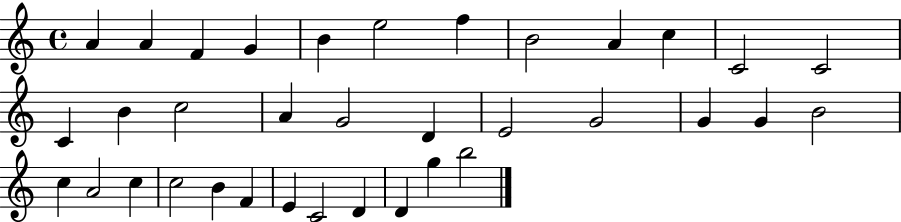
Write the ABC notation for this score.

X:1
T:
M:C
L:1/8
K:C
A2 A2 F2 G2 | B2 e4 f2 | B4 A2 c2 | C4 C4 |
C2 B2 c4 | A2 G4 D2 | E4 G4 | G2 G2 B4 |
c2 A4 c2 | c4 B2 F2 | E2 C4 D2 | D2 g2 b4 |]